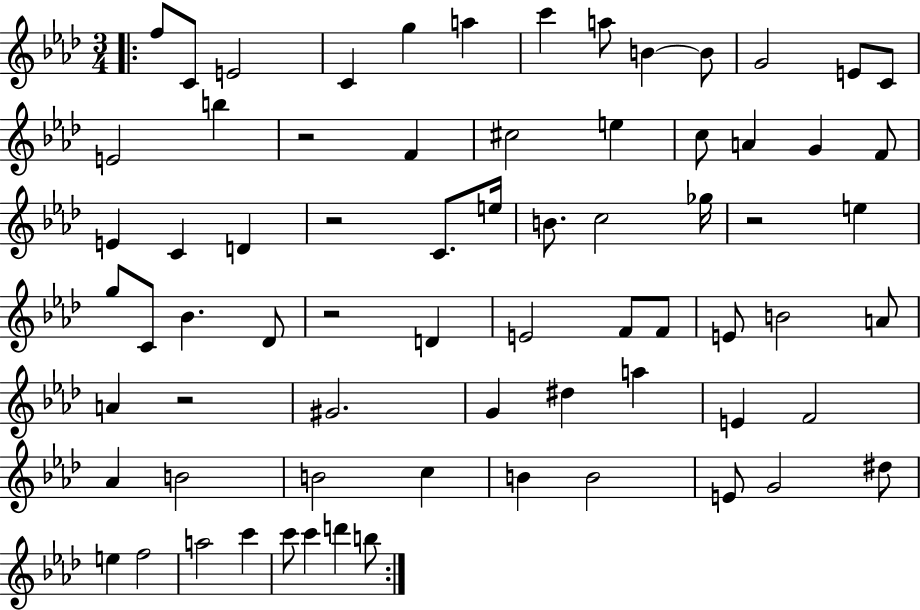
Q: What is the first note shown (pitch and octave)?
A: F5